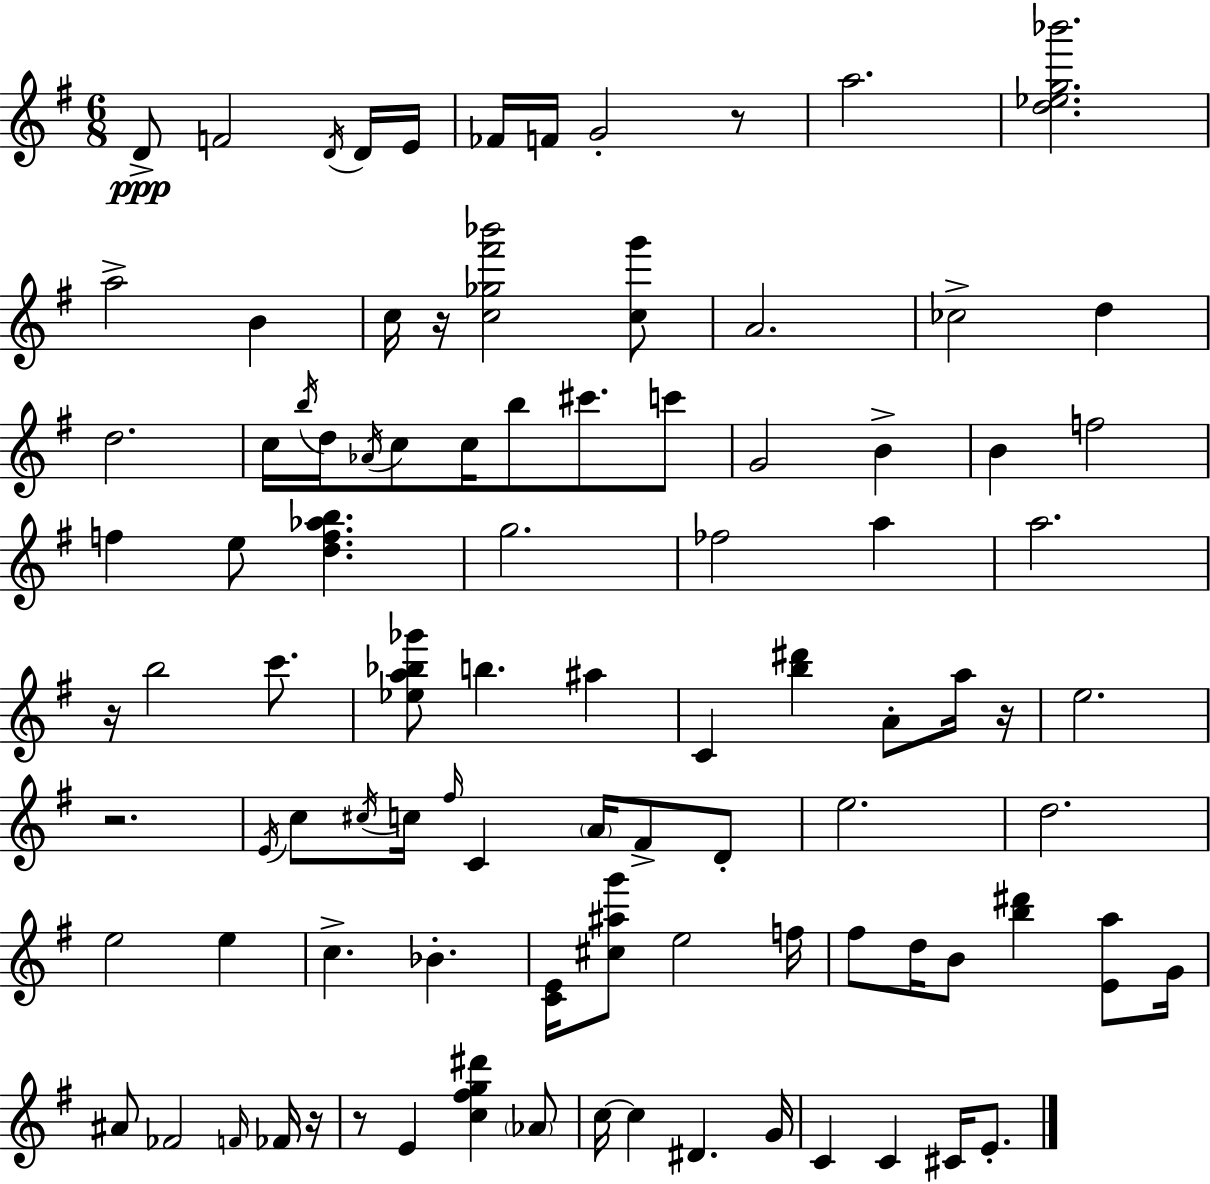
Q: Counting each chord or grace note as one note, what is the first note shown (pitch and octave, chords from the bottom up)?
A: D4